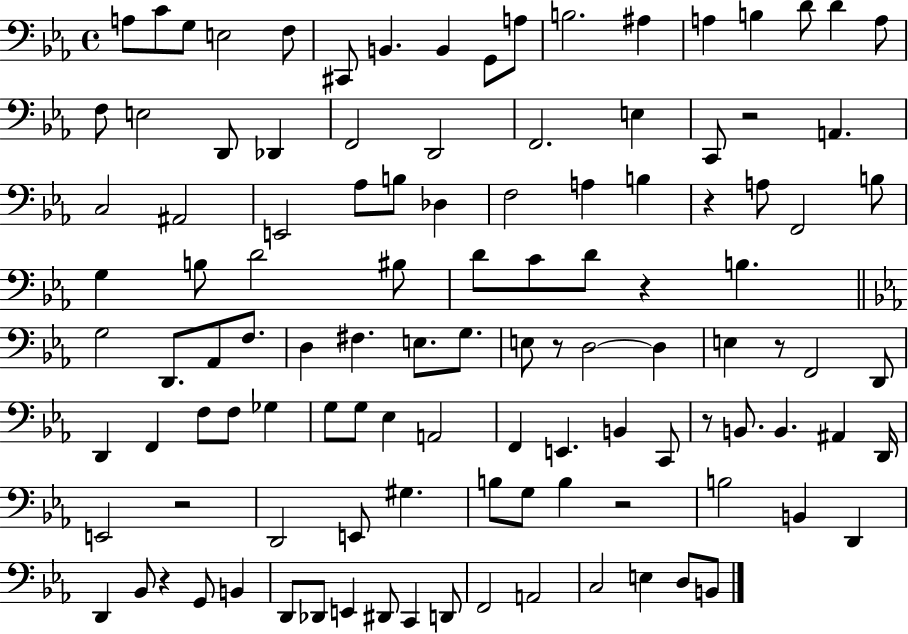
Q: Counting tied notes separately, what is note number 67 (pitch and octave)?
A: G3